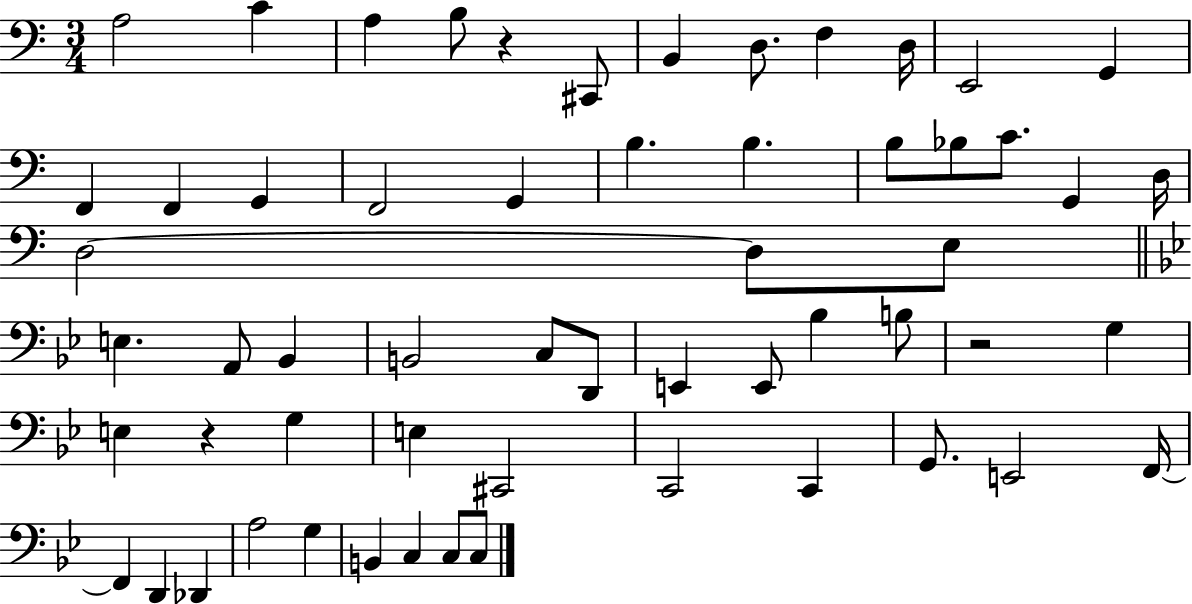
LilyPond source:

{
  \clef bass
  \numericTimeSignature
  \time 3/4
  \key c \major
  a2 c'4 | a4 b8 r4 cis,8 | b,4 d8. f4 d16 | e,2 g,4 | \break f,4 f,4 g,4 | f,2 g,4 | b4. b4. | b8 bes8 c'8. g,4 d16 | \break d2~ d8 e8 | \bar "||" \break \key bes \major e4. a,8 bes,4 | b,2 c8 d,8 | e,4 e,8 bes4 b8 | r2 g4 | \break e4 r4 g4 | e4 cis,2 | c,2 c,4 | g,8. e,2 f,16~ | \break f,4 d,4 des,4 | a2 g4 | b,4 c4 c8 c8 | \bar "|."
}